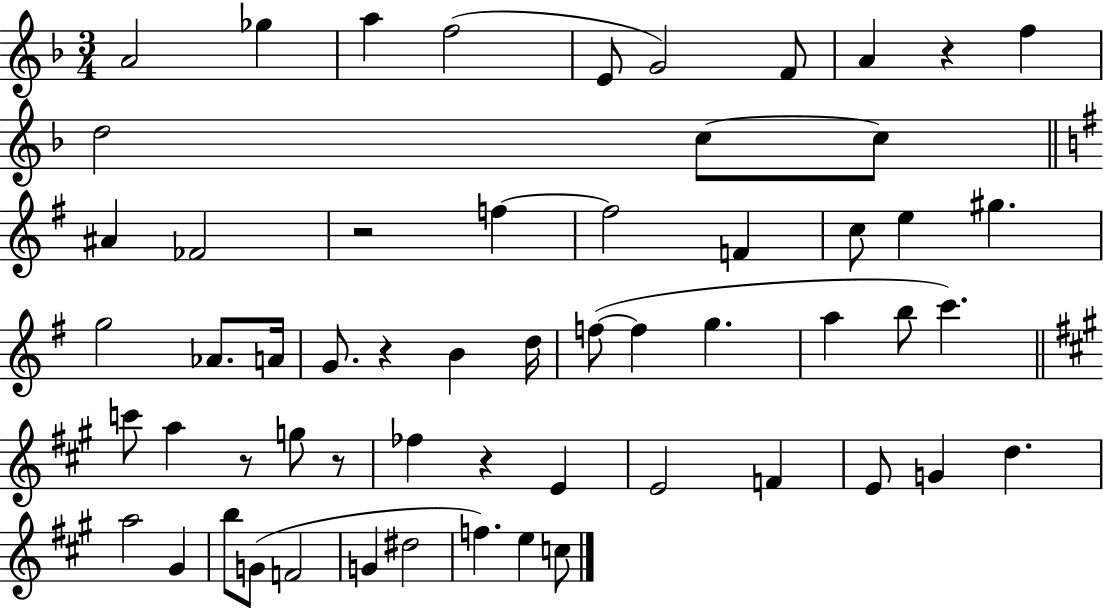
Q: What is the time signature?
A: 3/4